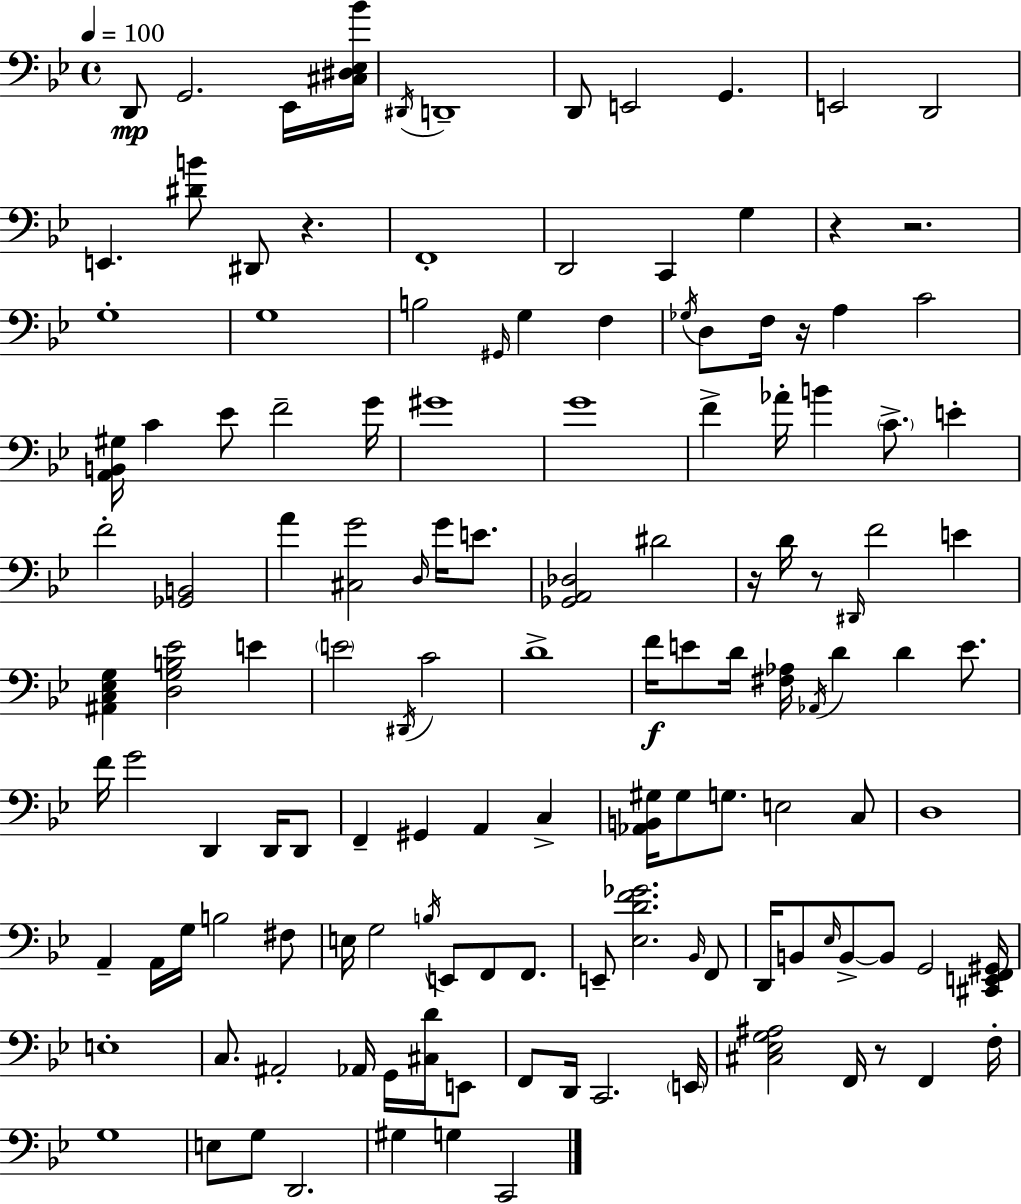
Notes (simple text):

D2/e G2/h. Eb2/s [C#3,D#3,Eb3,Bb4]/s {D#2/s} D2/w D2/e E2/h G2/q. E2/h D2/h E2/q. [D#4,B4]/e D#2/e R/q. F2/w D2/h C2/q G3/q R/q R/h. G3/w G3/w B3/h {G#2/s} G3/q F3/q {Gb3/s} D3/e F3/s R/s A3/q C4/h [A2,B2,G#3]/s C4/q Eb4/e F4/h G4/s G#4/w G4/w F4/q Ab4/s B4/q C4/e. E4/q F4/h [Gb2,B2]/h A4/q [C#3,G4]/h {D3/s} G4/s E4/e. [Gb2,A2,Db3]/h D#4/h R/s D4/s R/e {D#2/s} F4/h E4/q [A#2,C3,Eb3,G3]/q [D3,G3,B3,Eb4]/h E4/q E4/h {D#2/s} C4/h D4/w F4/s E4/e D4/s [F#3,Ab3]/s {Ab2/s} D4/q D4/q E4/e. F4/s G4/h D2/q D2/s D2/e F2/q G#2/q A2/q C3/q [Ab2,B2,G#3]/s G#3/e G3/e. E3/h C3/e D3/w A2/q A2/s G3/s B3/h F#3/e E3/s G3/h {B3/s} E2/e F2/e F2/e. E2/e [Eb3,D4,F4,Gb4]/h. {Bb2/s} F2/e D2/s B2/e {Eb3/s} B2/e B2/e G2/h [C#2,E2,F2,G#2]/s E3/w C3/e. A#2/h Ab2/s G2/s [C#3,D4]/s E2/e F2/e D2/s C2/h. E2/s [C#3,Eb3,G3,A#3]/h F2/s R/e F2/q F3/s G3/w E3/e G3/e D2/h. G#3/q G3/q C2/h